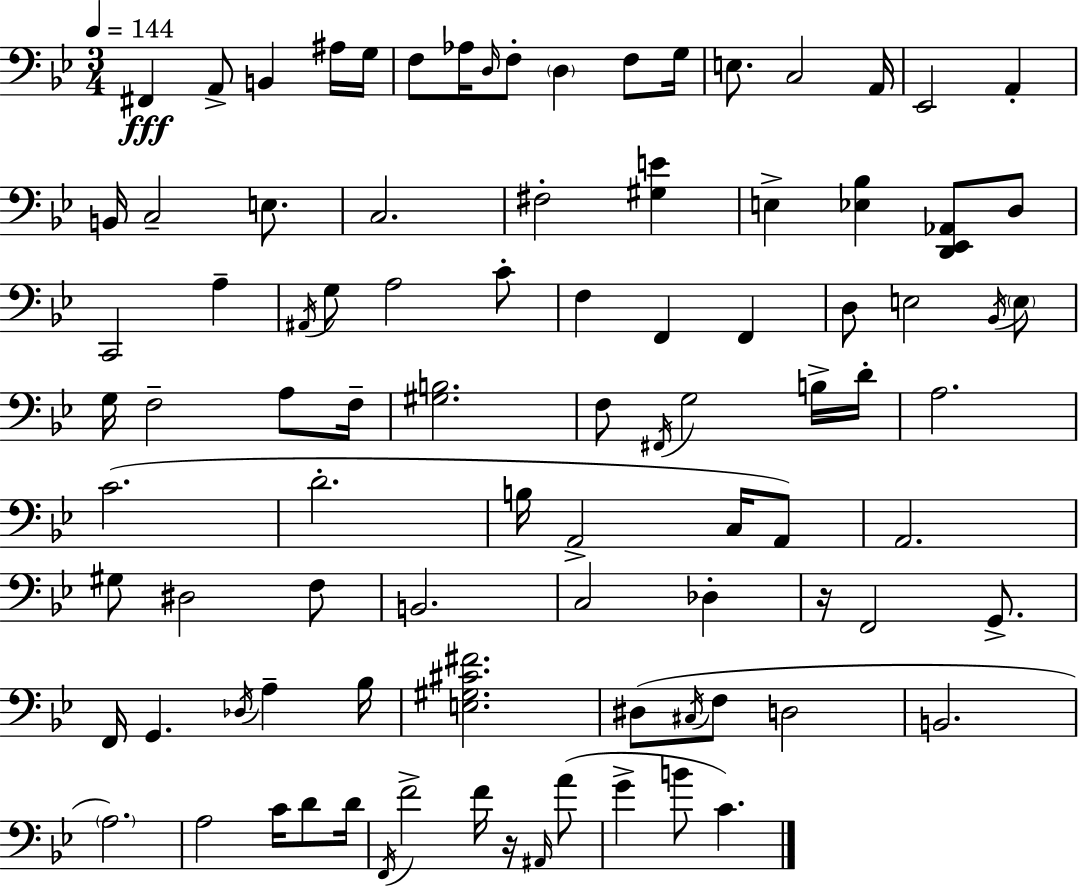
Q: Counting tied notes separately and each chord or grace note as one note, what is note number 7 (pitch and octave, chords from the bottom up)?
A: Ab3